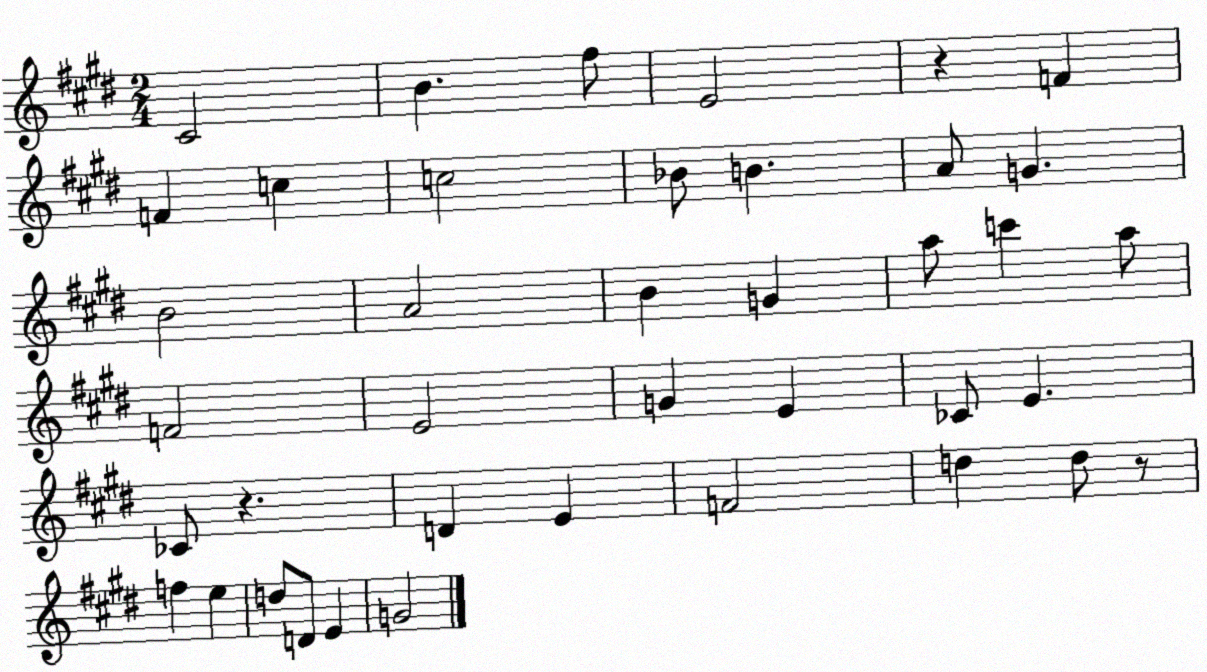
X:1
T:
M:2/4
L:1/8
K:E
C4 | B3 f | E4 | z2 =F2 |
=F2 =c2 | =c4 | _B =B3 | A =G3 |
B4 | A4 | B2 =G2 | a =c'2 a |
=F4 | E4 | =G2 E2 | _C E3 |
_C z3 | =D2 E2 | =F4 | =d2 =d z |
=f2 e2 | =d =D E2 | =G4 |]